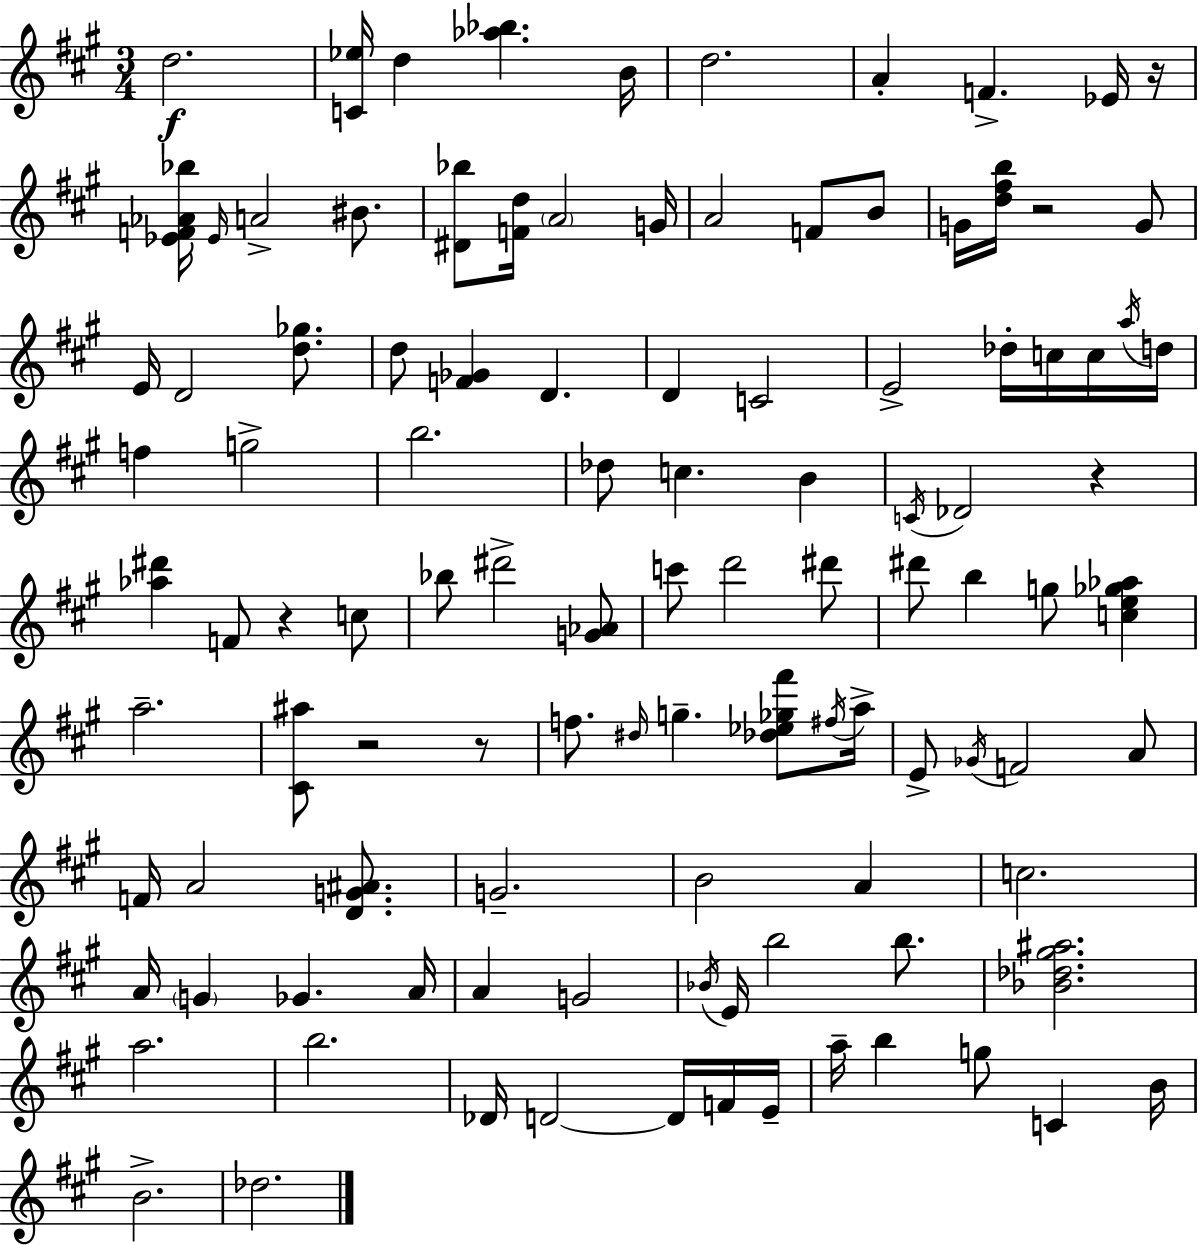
{
  \clef treble
  \numericTimeSignature
  \time 3/4
  \key a \major
  d''2.\f | <c' ees''>16 d''4 <aes'' bes''>4. b'16 | d''2. | a'4-. f'4.-> ees'16 r16 | \break <ees' f' aes' bes''>16 \grace { ees'16 } a'2-> bis'8. | <dis' bes''>8 <f' d''>16 \parenthesize a'2 g'16 | a'2 f'8 b'8 | g'16 <d'' fis'' b''>16 r2 g'8 | \break e'16 d'2 <d'' ges''>8. | d''8 <f' ges'>4 d'4. | d'4 c'2 | e'2-> des''16-. c''16 c''16 \acciaccatura { a''16 } d''16 | \break f''4 g''2-> | b''2. | des''8 c''4. b'4 | \acciaccatura { c'16 } des'2 r4 | \break <aes'' dis'''>4 f'8 r4 c''8 | bes''8 dis'''2-> <g' aes'>8 | c'''8 d'''2 dis'''8 | dis'''8 b''4 g''8 <c'' e'' ges'' aes''>4 | \break a''2.-- | <cis' ais''>8 r2 r8 | f''8. \grace { dis''16 } g''4.-- <des'' ees'' ges'' fis'''>8 \acciaccatura { fis''16 } a''16-> | e'8-> \acciaccatura { ges'16 } f'2 a'8 | \break f'16 a'2 <d' g' ais'>8. | g'2.-- | b'2 a'4 | c''2. | \break a'16 \parenthesize g'4 ges'4. a'16 | a'4 g'2 | \acciaccatura { bes'16 } e'16 b''2 b''8. | <bes' des'' gis'' ais''>2. | \break a''2. | b''2. | des'16 d'2~ d'16 f'16 e'16-- | a''16-- b''4 g''8 c'4 b'16 | \break b'2.-> | des''2. | \bar "|."
}